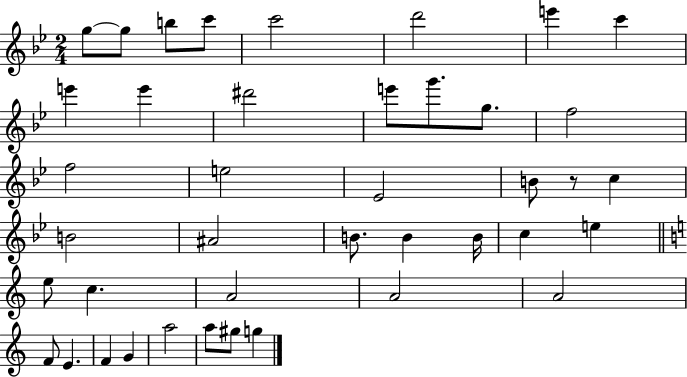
{
  \clef treble
  \numericTimeSignature
  \time 2/4
  \key bes \major
  g''8~ g''8 b''8 c'''8 | c'''2 | d'''2 | e'''4 c'''4 | \break e'''4 e'''4 | dis'''2 | e'''8 g'''8. g''8. | f''2 | \break f''2 | e''2 | ees'2 | b'8 r8 c''4 | \break b'2 | ais'2 | b'8. b'4 b'16 | c''4 e''4 | \break \bar "||" \break \key c \major e''8 c''4. | a'2 | a'2 | a'2 | \break f'8 e'4. | f'4 g'4 | a''2 | a''8 gis''8 g''4 | \break \bar "|."
}